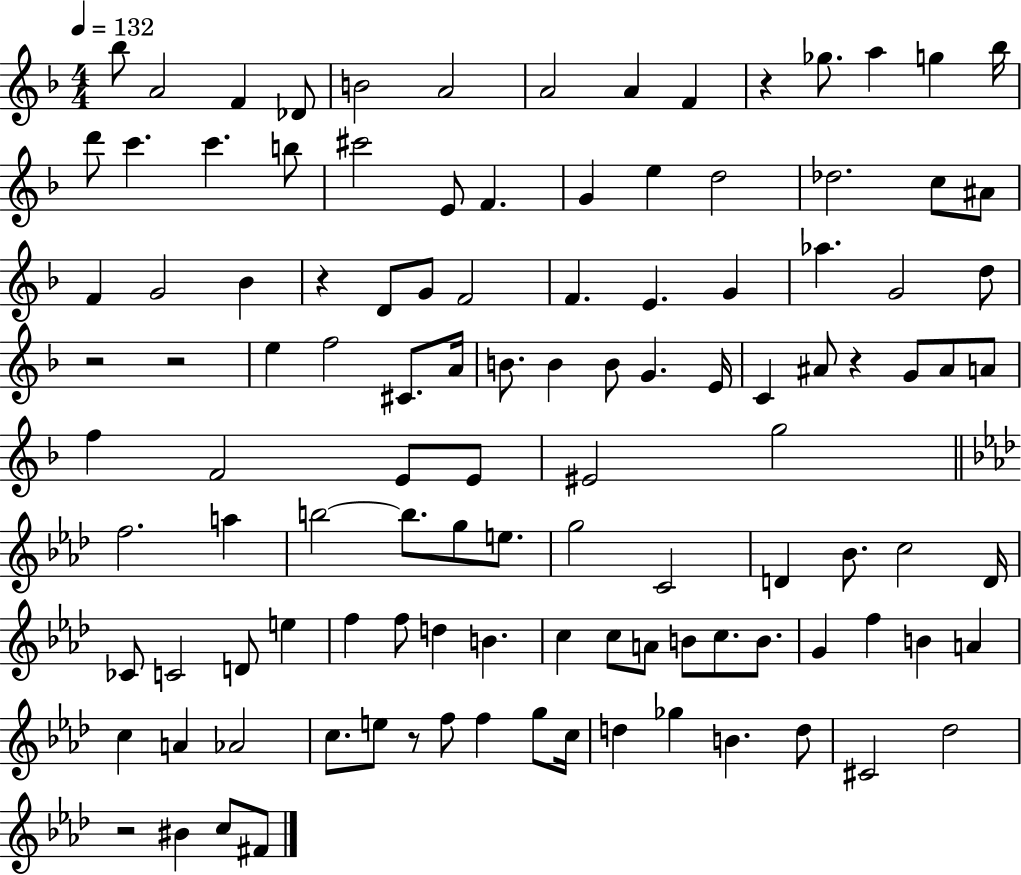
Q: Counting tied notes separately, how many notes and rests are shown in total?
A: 113